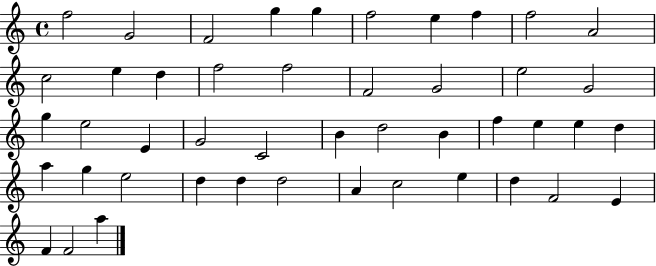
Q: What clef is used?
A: treble